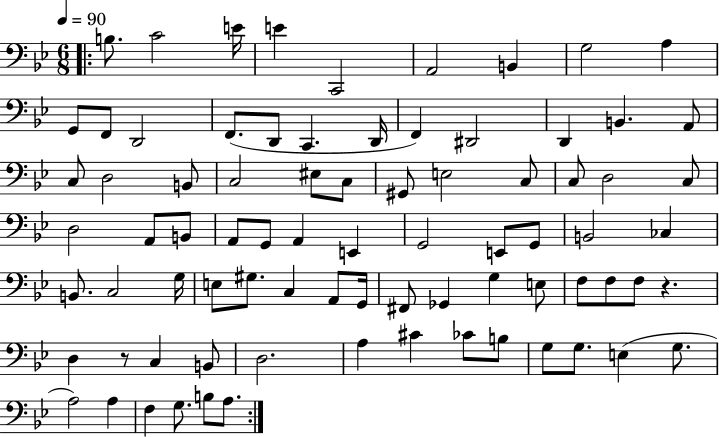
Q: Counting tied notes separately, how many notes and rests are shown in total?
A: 80